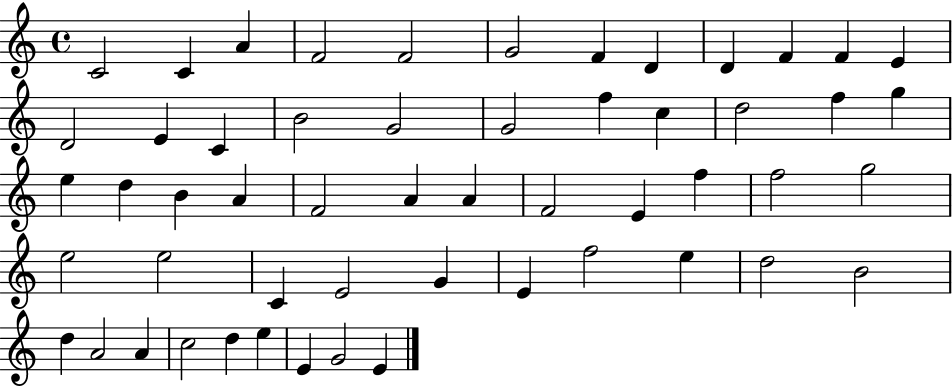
C4/h C4/q A4/q F4/h F4/h G4/h F4/q D4/q D4/q F4/q F4/q E4/q D4/h E4/q C4/q B4/h G4/h G4/h F5/q C5/q D5/h F5/q G5/q E5/q D5/q B4/q A4/q F4/h A4/q A4/q F4/h E4/q F5/q F5/h G5/h E5/h E5/h C4/q E4/h G4/q E4/q F5/h E5/q D5/h B4/h D5/q A4/h A4/q C5/h D5/q E5/q E4/q G4/h E4/q